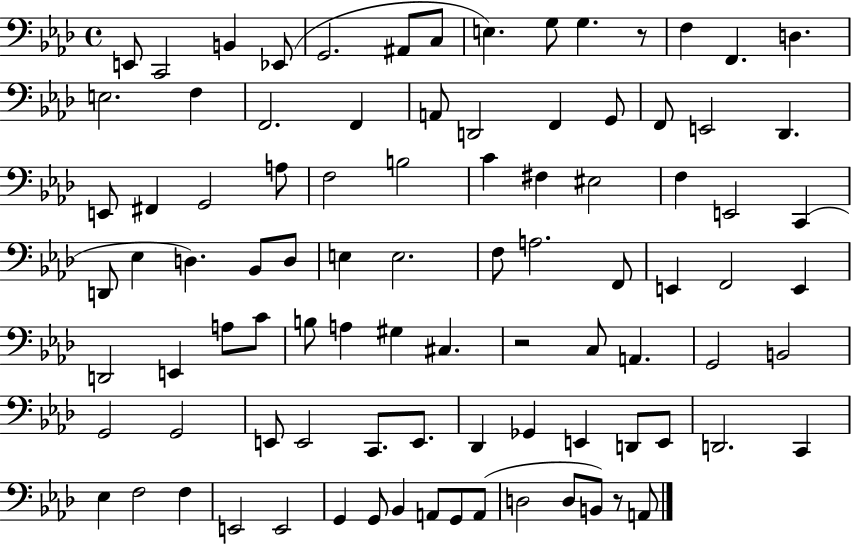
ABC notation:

X:1
T:
M:C
L:1/8
K:Ab clef=bass
=E,, C,,4 =B,,2 (_E,, | G,,6 ^A,, C, | =E,3) G, G,3 z | F,2 F,,3 =D,3 |
=E,6 F,2 | F,,6 F,,2 | =A,, =D,,4 F,,2 G,, | F,, =E,,4 D,,3 |
=E,, ^F,,2 G,,4 =A, | F,4 =B,4 | C2 ^F,2 ^E,4 | F,2 =E,,4 (C,,2 |
=D,, E,2 =D,3) B,, =D, | =E,2 =E,6 | F, =A,6 F,, | =E,,2 F,,4 =E,,2 |
=D,,4 =E,,2 =A, C | =B, =A,2 ^G,2 ^C,3 | z4 C, =A,,3 | G,,4 =B,,4 |
G,,4 G,,4 | =E,, =E,,4 C,,3/2 =E,,3/2 | D,,2 _G,,2 =E,,2 =D,, =E,, | =D,,6 C,,2 |
E,2 F,4 F,2 | =E,,4 =E,,4 | G,,2 G,, B,,2 =A,, G,, (=A,, | =D,4 =D, =B,,) z =A,, |]